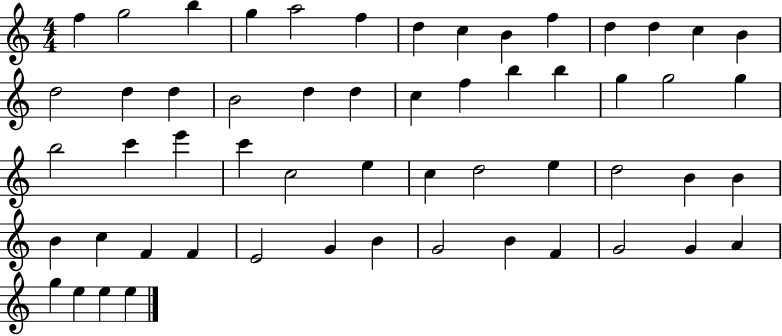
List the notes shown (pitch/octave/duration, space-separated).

F5/q G5/h B5/q G5/q A5/h F5/q D5/q C5/q B4/q F5/q D5/q D5/q C5/q B4/q D5/h D5/q D5/q B4/h D5/q D5/q C5/q F5/q B5/q B5/q G5/q G5/h G5/q B5/h C6/q E6/q C6/q C5/h E5/q C5/q D5/h E5/q D5/h B4/q B4/q B4/q C5/q F4/q F4/q E4/h G4/q B4/q G4/h B4/q F4/q G4/h G4/q A4/q G5/q E5/q E5/q E5/q